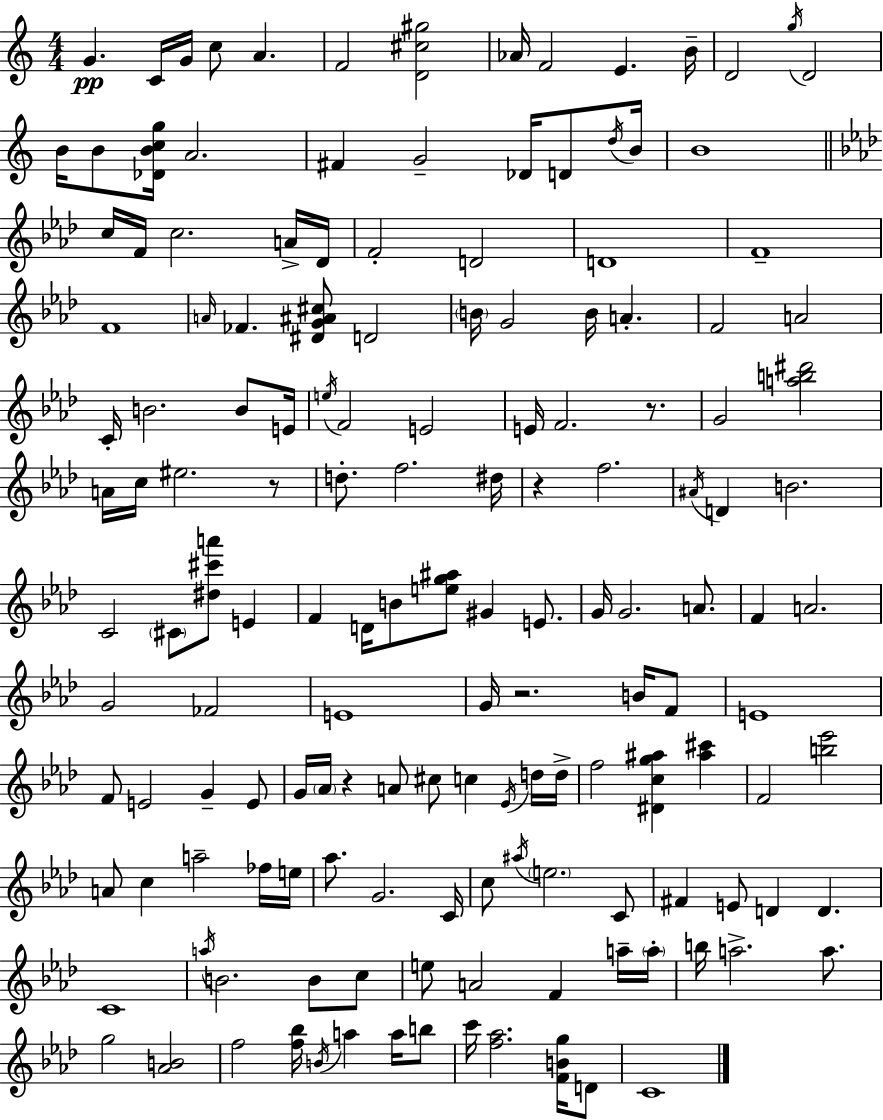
G4/q. C4/s G4/s C5/e A4/q. F4/h [D4,C#5,G#5]/h Ab4/s F4/h E4/q. B4/s D4/h {G5/s} D4/h B4/s B4/e [Db4,B4,C5,G5]/s A4/h. F#4/q G4/h Db4/s D4/e {D5/s} B4/s B4/w C5/s F4/s C5/h. A4/s Db4/s F4/h D4/h D4/w F4/w F4/w {A4/s} Fb4/q. [D#4,G4,A#4,C#5]/e D4/h B4/s G4/h B4/s A4/q. F4/h A4/h C4/s B4/h. B4/e E4/s {E5/s} F4/h E4/h E4/s F4/h. R/e. G4/h [A5,B5,D#6]/h A4/s C5/s E#5/h. R/e D5/e. F5/h. D#5/s R/q F5/h. {A#4/s} D4/q B4/h. C4/h C#4/e [D#5,C#6,A6]/e E4/q F4/q D4/s B4/e [E5,G5,A#5]/e G#4/q E4/e. G4/s G4/h. A4/e. F4/q A4/h. G4/h Fb4/h E4/w G4/s R/h. B4/s F4/e E4/w F4/e E4/h G4/q E4/e G4/s Ab4/s R/q A4/e C#5/e C5/q {Eb4/s} D5/s D5/s F5/h [D#4,C5,G5,A#5]/q [A#5,C#6]/q F4/h [B5,Eb6]/h A4/e C5/q A5/h Fb5/s E5/s Ab5/e. G4/h. C4/s C5/e {A#5/s} E5/h. C4/e F#4/q E4/e D4/q D4/q. C4/w {A5/s} B4/h. B4/e C5/e E5/e A4/h F4/q A5/s A5/s B5/s A5/h. A5/e. G5/h [Ab4,B4]/h F5/h [F5,Bb5]/s {B4/s} A5/q A5/s B5/e C6/s [F5,Ab5]/h. [F4,B4,G5]/s D4/e C4/w